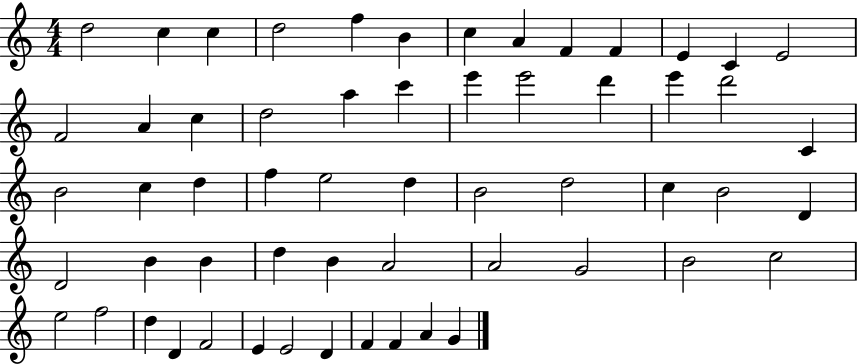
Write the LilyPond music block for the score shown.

{
  \clef treble
  \numericTimeSignature
  \time 4/4
  \key c \major
  d''2 c''4 c''4 | d''2 f''4 b'4 | c''4 a'4 f'4 f'4 | e'4 c'4 e'2 | \break f'2 a'4 c''4 | d''2 a''4 c'''4 | e'''4 e'''2 d'''4 | e'''4 d'''2 c'4 | \break b'2 c''4 d''4 | f''4 e''2 d''4 | b'2 d''2 | c''4 b'2 d'4 | \break d'2 b'4 b'4 | d''4 b'4 a'2 | a'2 g'2 | b'2 c''2 | \break e''2 f''2 | d''4 d'4 f'2 | e'4 e'2 d'4 | f'4 f'4 a'4 g'4 | \break \bar "|."
}